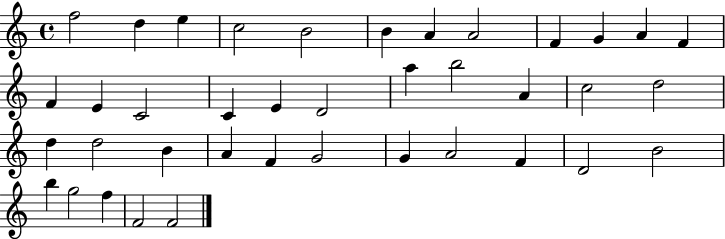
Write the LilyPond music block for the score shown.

{
  \clef treble
  \time 4/4
  \defaultTimeSignature
  \key c \major
  f''2 d''4 e''4 | c''2 b'2 | b'4 a'4 a'2 | f'4 g'4 a'4 f'4 | \break f'4 e'4 c'2 | c'4 e'4 d'2 | a''4 b''2 a'4 | c''2 d''2 | \break d''4 d''2 b'4 | a'4 f'4 g'2 | g'4 a'2 f'4 | d'2 b'2 | \break b''4 g''2 f''4 | f'2 f'2 | \bar "|."
}